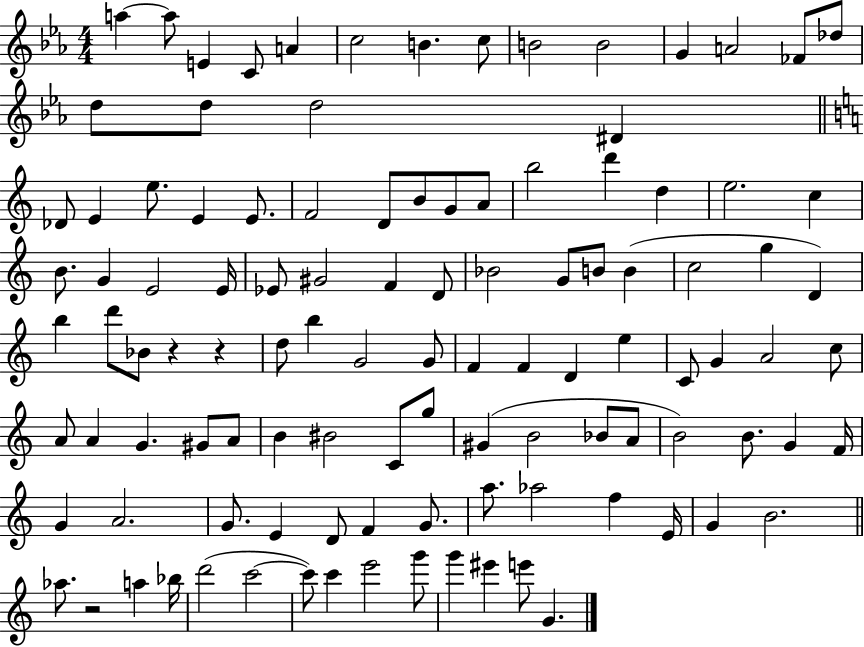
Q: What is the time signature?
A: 4/4